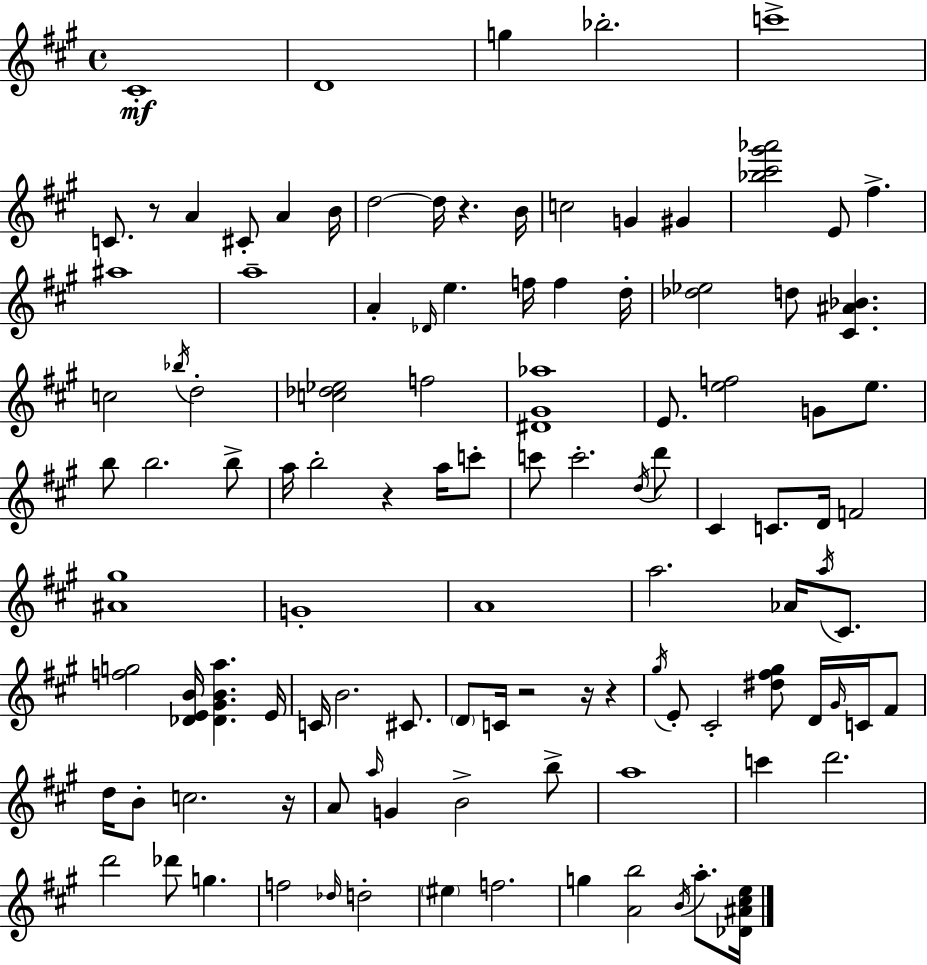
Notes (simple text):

C#4/w D4/w G5/q Bb5/h. C6/w C4/e. R/e A4/q C#4/e A4/q B4/s D5/h D5/s R/q. B4/s C5/h G4/q G#4/q [Bb5,C#6,G#6,Ab6]/h E4/e F#5/q. A#5/w A5/w A4/q {Db4/s} E5/q. F5/s F5/q D5/s [Db5,Eb5]/h D5/e [C#4,A#4,Bb4]/q. C5/h {Bb5/s} D5/h [C5,Db5,Eb5]/h F5/h [D#4,G#4,Ab5]/w E4/e. [E5,F5]/h G4/e E5/e. B5/e B5/h. B5/e A5/s B5/h R/q A5/s C6/e C6/e C6/h. {D5/s} D6/e C#4/q C4/e. D4/s F4/h [A#4,G#5]/w G4/w A4/w A5/h. Ab4/s {A5/s} C#4/e. [F5,G5]/h [Db4,E4,B4]/s [Db4,G#4,B4,A5]/q. E4/s C4/s B4/h. C#4/e. D4/e C4/s R/h R/s R/q {G#5/s} E4/e C#4/h [D#5,F#5,G#5]/e D4/s {G#4/s} C4/s F#4/e D5/s B4/e C5/h. R/s A4/e {A5/s} G4/q B4/h B5/e A5/w C6/q D6/h. D6/h Db6/e G5/q. F5/h {Db5/s} D5/h E#5/q F5/h. G5/q [A4,B5]/h {B4/s} A5/e. [Db4,A#4,C#5,E5]/s